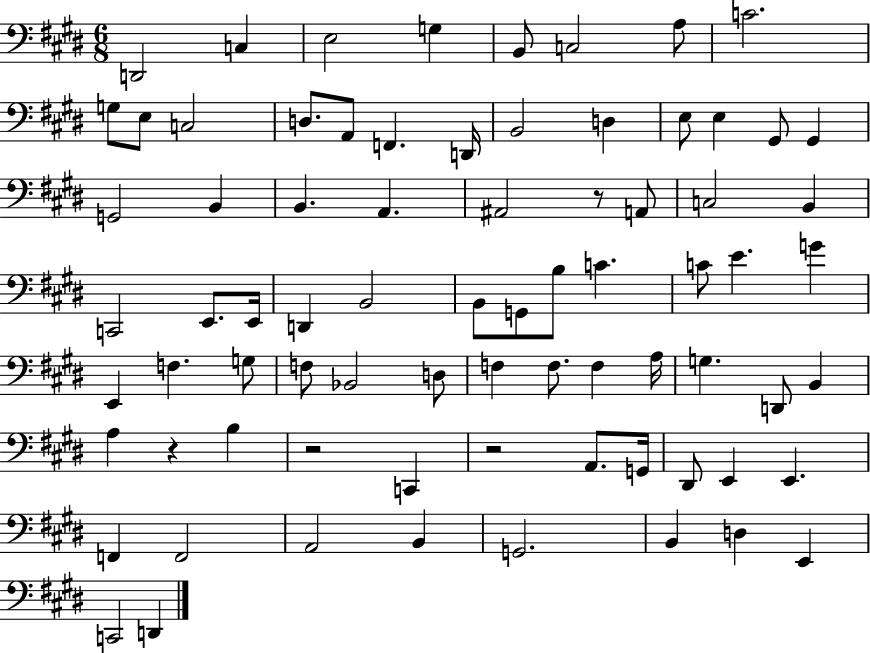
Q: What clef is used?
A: bass